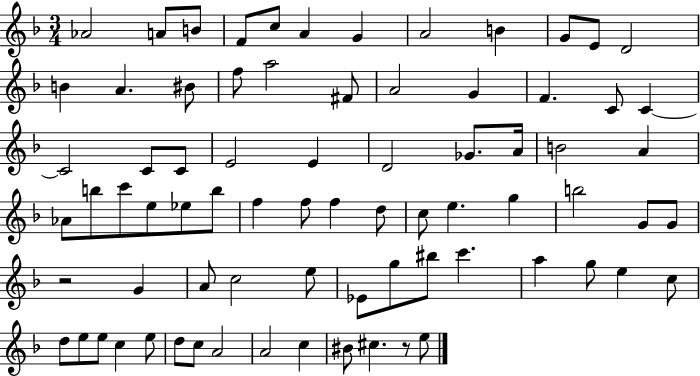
X:1
T:
M:3/4
L:1/8
K:F
_A4 =A =B | F c A2 G2 | A4 =B2 | G E D4 |
=B2 A3 ^B | f a4 ^F | A4 G2 | F3 C C2- |
C4 C C | E4 E2 | D4 _G3/2 A/2 | =B4 A2 |
_A =b c' e _e =b | f2 f f2 d | c e3 g2 | =b4 G G |
z4 G2 | A c4 e | _E g ^b c'3 | a2 g e2 c |
d e e c2 e | d c A4 | A4 c2 | ^B ^c3 z e |]